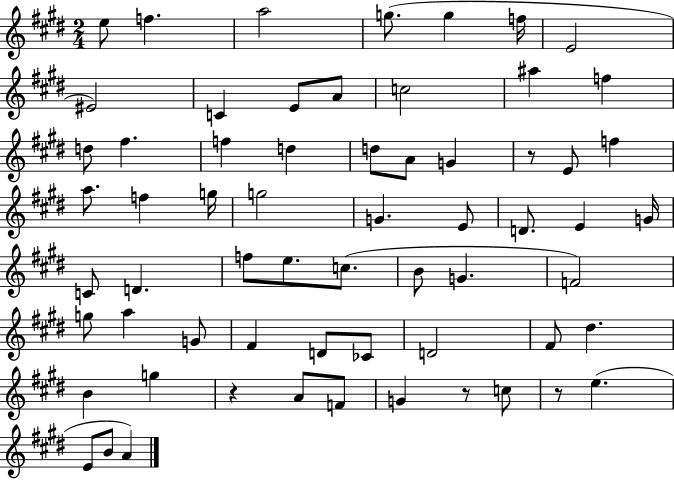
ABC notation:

X:1
T:
M:2/4
L:1/8
K:E
e =f3 | a4 | (=g3/2 =g2 =f/2 | E4 |
^E4) | =C2 E A | =c4 | ^a2 =f2 |
=d f3 | =f2 =d2 | =d A =G2 | z E =f2 |
a3/2 =f2 =g/2 | =g4 | =G3 E | =D3/2 E2 =G/2 |
=C =D3 | =f e3/2 (=c3/2 | B =G3 | =F4) |
=g a2 =G | F2 =D _C | =D4 | F d3 |
B2 =g2 | z2 A =F | =G2 z =c | z (e3 |
E B A2) |]